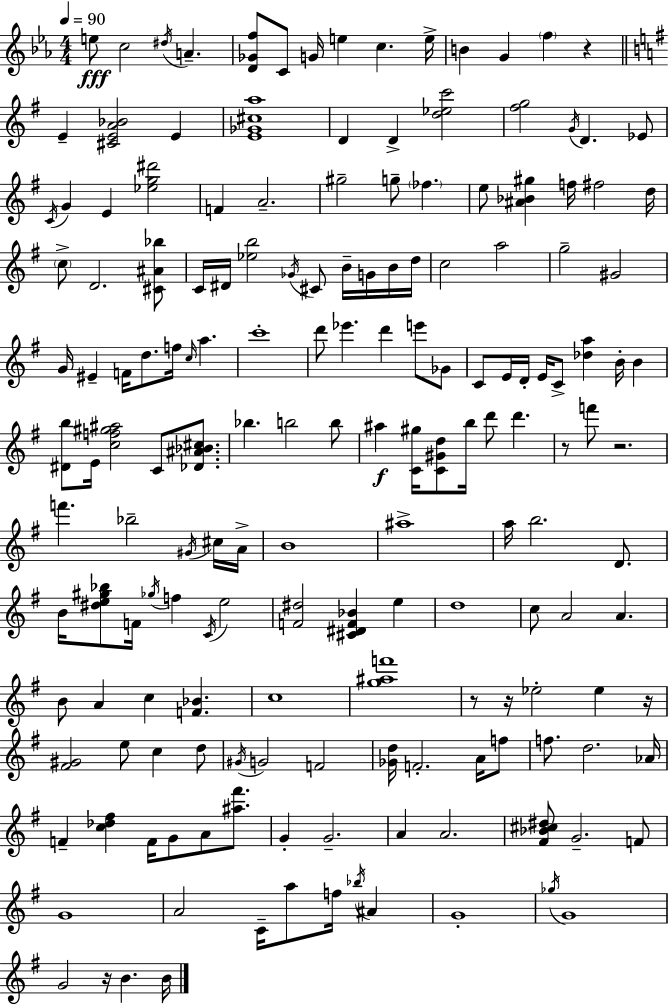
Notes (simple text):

E5/e C5/h {D#5/s} A4/q. [D4,Gb4,F5]/e C4/e G4/s E5/q C5/q. E5/s B4/q G4/q F5/q R/q E4/q [C#4,E4,A4,Bb4]/h E4/q [E4,Gb4,C#5,A5]/w D4/q D4/q [D5,Eb5,C6]/h [F#5,G5]/h {G4/s} D4/q. Eb4/e {C4/s} G4/q E4/q [Eb5,G5,D#6]/h F4/q A4/h. G#5/h G5/e Fb5/q. E5/e [A#4,Bb4,G#5]/q F5/s F#5/h D5/s C5/e D4/h. [C#4,A#4,Bb5]/e C4/s D#4/s [Eb5,B5]/h {Gb4/s} C#4/e B4/s G4/s B4/s D5/s C5/h A5/h G5/h G#4/h G4/s E#4/q F4/s D5/e. F5/s {C5/s} A5/q. C6/w D6/e Eb6/q. D6/q E6/e Gb4/e C4/e E4/s D4/s E4/s C4/e [Db5,A5]/q B4/s B4/q [D#4,B5]/e E4/s [C5,F5,G#5,A#5]/h C4/e [Db4,A#4,Bb4,C#5]/e. Bb5/q. B5/h B5/e A#5/q [C4,G#5]/s [C4,G#4,D5]/e B5/s D6/e D6/q. R/e F6/e R/h. F6/q. Bb5/h {G#4/s} C#5/s A4/s B4/w A#5/w A5/s B5/h. D4/e. B4/s [D#5,E5,G#5,Bb5]/e F4/s {Gb5/s} F5/q {C4/s} E5/h [F4,D#5]/h [C#4,D#4,F4,Bb4]/q E5/q D5/w C5/e A4/h A4/q. B4/e A4/q C5/q [F4,Bb4]/q. C5/w [G5,A#5,F6]/w R/e R/s Eb5/h Eb5/q R/s [F#4,G#4]/h E5/e C5/q D5/e {G#4/s} G4/h F4/h [Gb4,D5]/s F4/h. A4/s F5/e F5/e. D5/h. Ab4/s F4/q [C5,Db5,F#5]/q F4/s G4/e A4/e [A#5,F#6]/e. G4/q G4/h. A4/q A4/h. [F#4,Bb4,C#5,D#5]/e G4/h. F4/e G4/w A4/h C4/s A5/e F5/s {Bb5/s} A#4/q G4/w {Gb5/s} G4/w G4/h R/s B4/q. B4/s